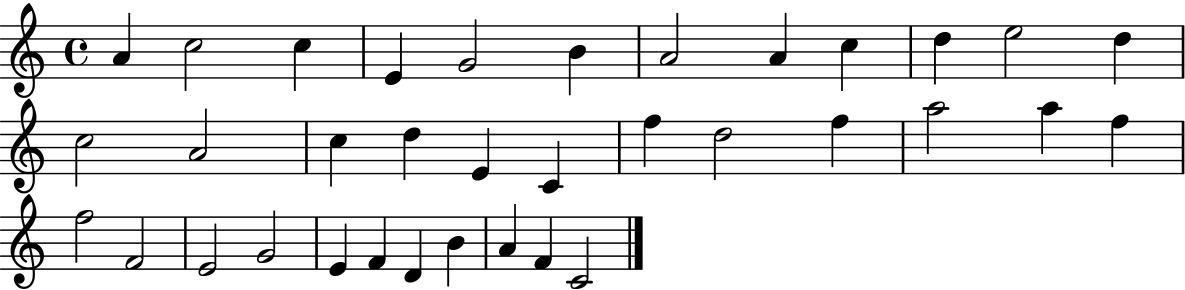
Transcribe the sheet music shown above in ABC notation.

X:1
T:
M:C
L:1/8
K:C
A2 c4 c2 | E2 G4 B2 | A4 A2 c2 | d2 e4 d2 |
c4 A4 | c2 d2 E2 C2 | f2 d4 f2 | a4 a2 f2 |
f4 F4 | E4 G4 | E2 F2 D2 B2 | A2 F2 C4 |]